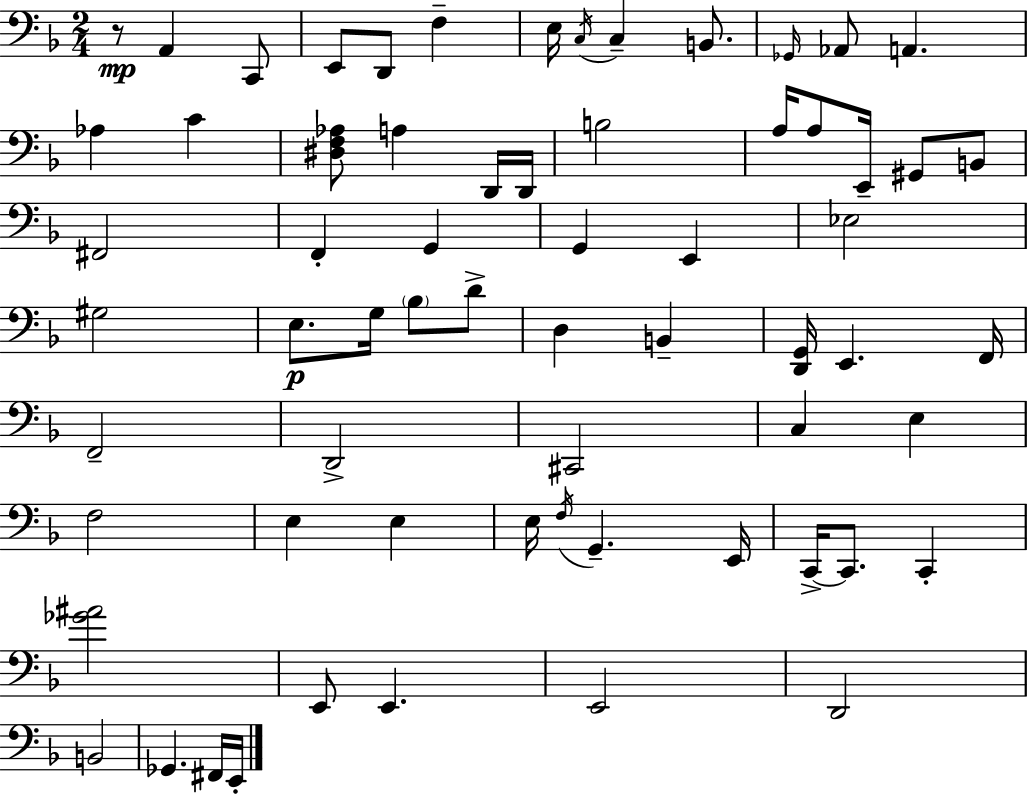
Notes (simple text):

R/e A2/q C2/e E2/e D2/e F3/q E3/s {C3/s} C3/q B2/e. {Gb2/s} Ab2/e A2/q. Ab3/q C4/q [D#3,F3,Ab3]/e A3/q D2/s D2/s B3/h A3/s A3/e E2/s G#2/e B2/e F#2/h F2/q G2/q G2/q E2/q Eb3/h G#3/h E3/e. G3/s Bb3/e D4/e D3/q B2/q [D2,G2]/s E2/q. F2/s F2/h D2/h C#2/h C3/q E3/q F3/h E3/q E3/q E3/s {F3/s} G2/q. E2/s C2/s C2/e. C2/q [Gb4,A#4]/h E2/e E2/q. E2/h D2/h B2/h Gb2/q. F#2/s E2/s